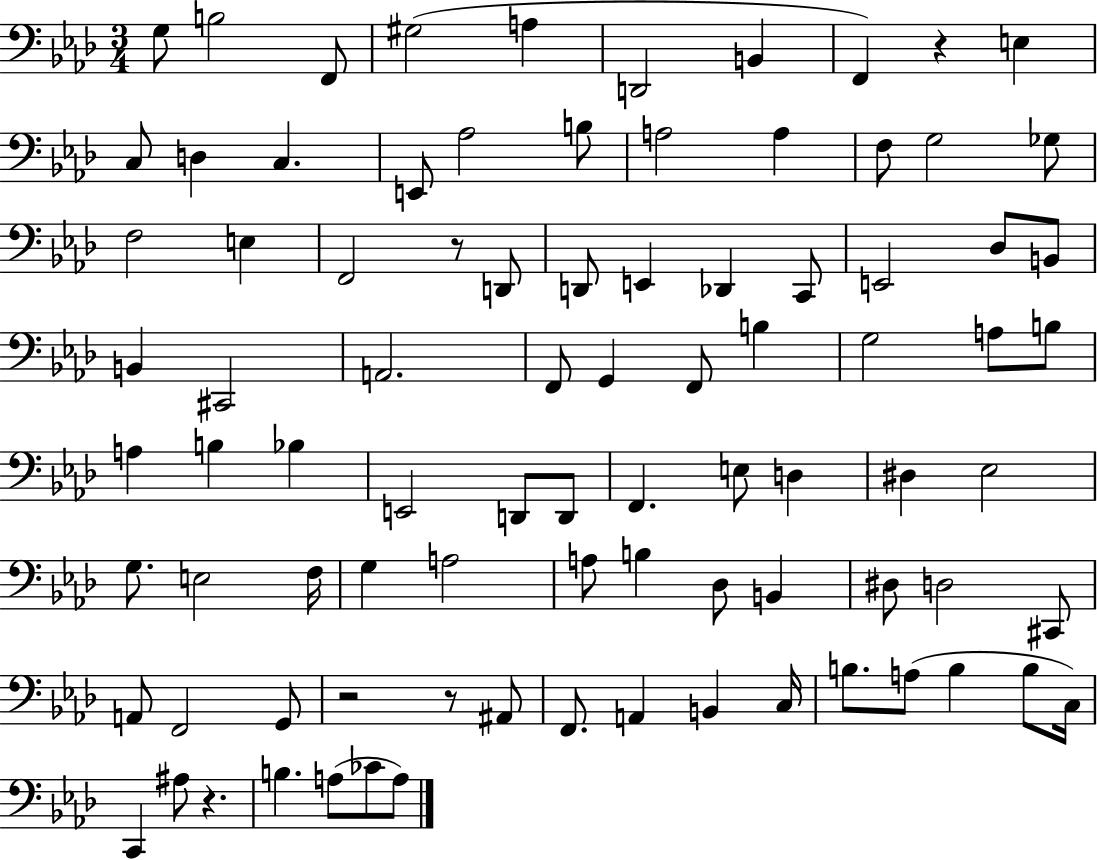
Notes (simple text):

G3/e B3/h F2/e G#3/h A3/q D2/h B2/q F2/q R/q E3/q C3/e D3/q C3/q. E2/e Ab3/h B3/e A3/h A3/q F3/e G3/h Gb3/e F3/h E3/q F2/h R/e D2/e D2/e E2/q Db2/q C2/e E2/h Db3/e B2/e B2/q C#2/h A2/h. F2/e G2/q F2/e B3/q G3/h A3/e B3/e A3/q B3/q Bb3/q E2/h D2/e D2/e F2/q. E3/e D3/q D#3/q Eb3/h G3/e. E3/h F3/s G3/q A3/h A3/e B3/q Db3/e B2/q D#3/e D3/h C#2/e A2/e F2/h G2/e R/h R/e A#2/e F2/e. A2/q B2/q C3/s B3/e. A3/e B3/q B3/e C3/s C2/q A#3/e R/q. B3/q. A3/e Cb4/e A3/e